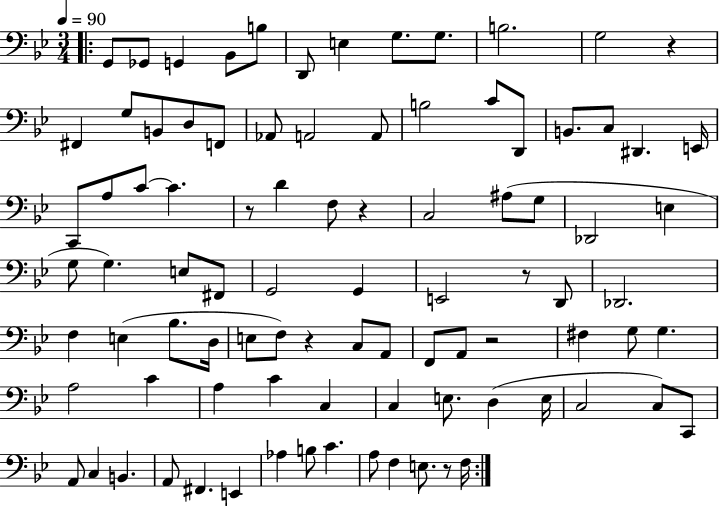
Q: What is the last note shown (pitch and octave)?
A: F3